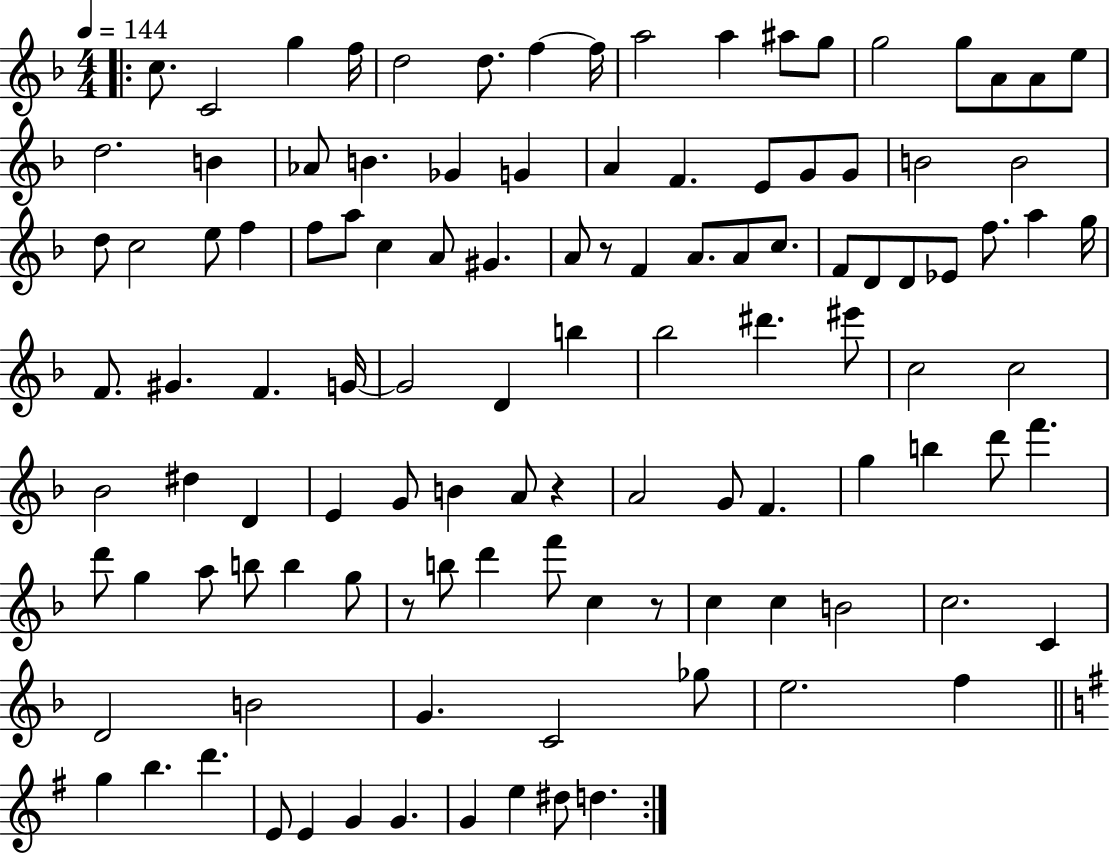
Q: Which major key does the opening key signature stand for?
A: F major